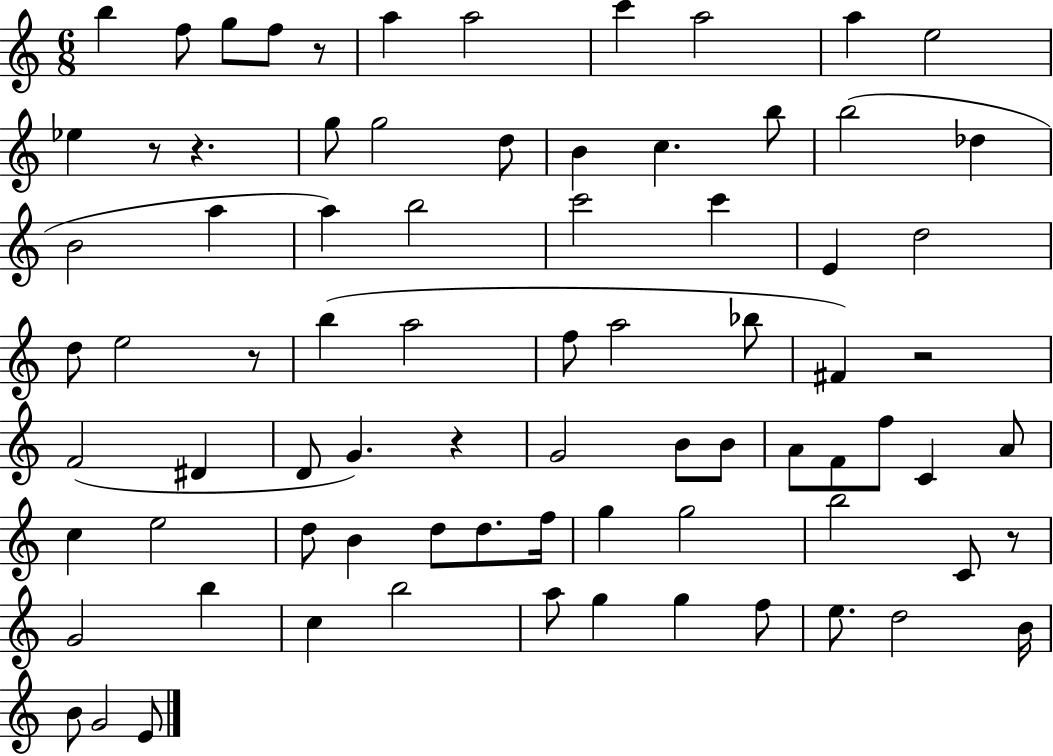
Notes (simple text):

B5/q F5/e G5/e F5/e R/e A5/q A5/h C6/q A5/h A5/q E5/h Eb5/q R/e R/q. G5/e G5/h D5/e B4/q C5/q. B5/e B5/h Db5/q B4/h A5/q A5/q B5/h C6/h C6/q E4/q D5/h D5/e E5/h R/e B5/q A5/h F5/e A5/h Bb5/e F#4/q R/h F4/h D#4/q D4/e G4/q. R/q G4/h B4/e B4/e A4/e F4/e F5/e C4/q A4/e C5/q E5/h D5/e B4/q D5/e D5/e. F5/s G5/q G5/h B5/h C4/e R/e G4/h B5/q C5/q B5/h A5/e G5/q G5/q F5/e E5/e. D5/h B4/s B4/e G4/h E4/e